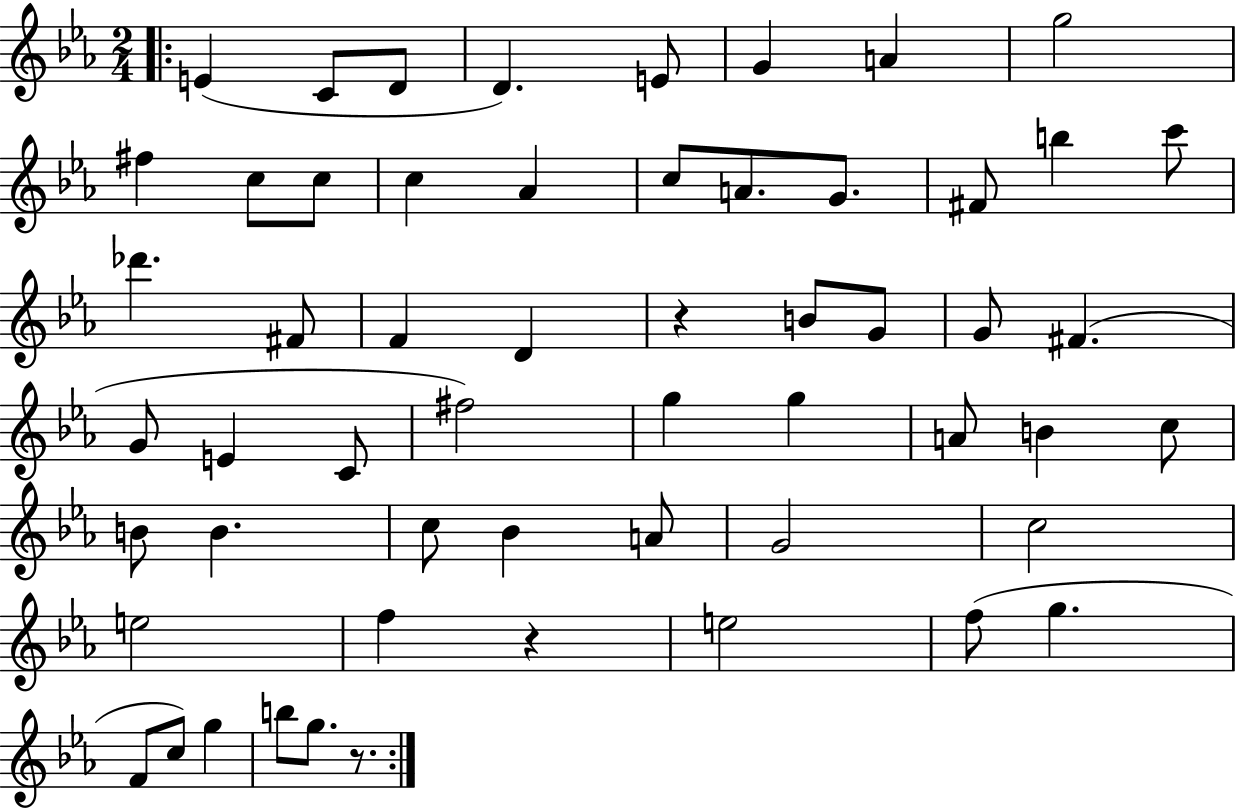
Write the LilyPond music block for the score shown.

{
  \clef treble
  \numericTimeSignature
  \time 2/4
  \key ees \major
  \repeat volta 2 { \bar ".|:" e'4( c'8 d'8 | d'4.) e'8 | g'4 a'4 | g''2 | \break fis''4 c''8 c''8 | c''4 aes'4 | c''8 a'8. g'8. | fis'8 b''4 c'''8 | \break des'''4. fis'8 | f'4 d'4 | r4 b'8 g'8 | g'8 fis'4.( | \break g'8 e'4 c'8 | fis''2) | g''4 g''4 | a'8 b'4 c''8 | \break b'8 b'4. | c''8 bes'4 a'8 | g'2 | c''2 | \break e''2 | f''4 r4 | e''2 | f''8( g''4. | \break f'8 c''8) g''4 | b''8 g''8. r8. | }
}